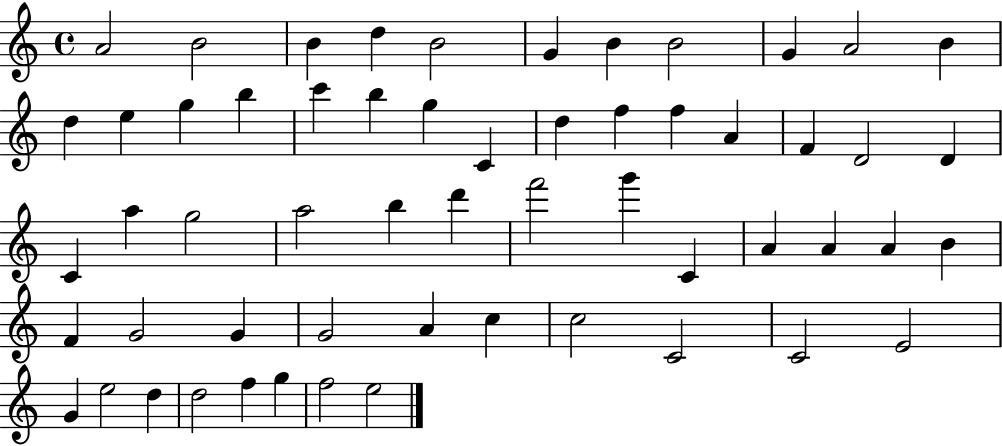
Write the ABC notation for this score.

X:1
T:
M:C
L:1/8
K:C
A4 B4 | B2 d2 B4 | G2 B2 B4 | G2 A4 B2 |
d2 e2 g2 b2 | c'2 b2 g2 C2 | d2 f2 f2 A2 | F2 D4 D2 |
C2 a2 g4 | a4 b2 d'2 | f'4 g'2 C2 | A2 A2 A2 B2 |
F2 G4 G2 | G4 A2 c2 | c4 C4 | C4 E4 |
G2 e4 d2 | d4 f2 g2 | f4 e4 |]